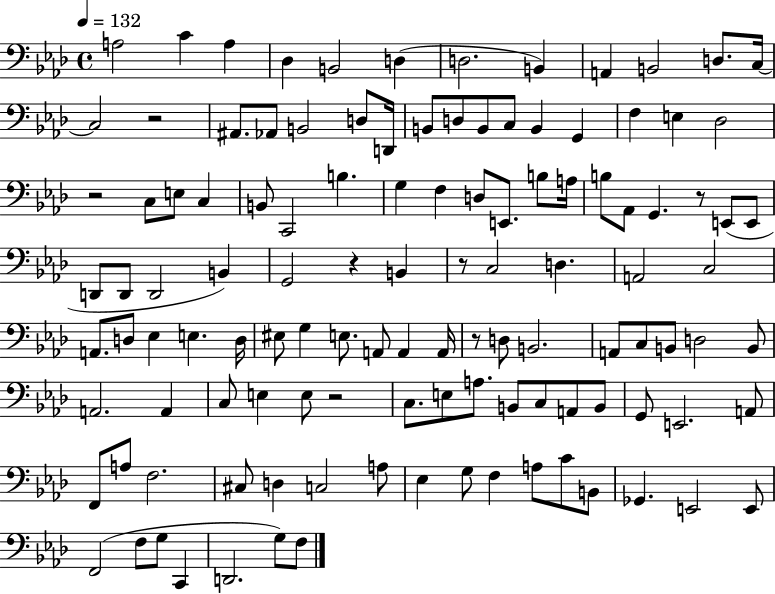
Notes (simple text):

A3/h C4/q A3/q Db3/q B2/h D3/q D3/h. B2/q A2/q B2/h D3/e. C3/s C3/h R/h A#2/e. Ab2/e B2/h D3/e D2/s B2/e D3/e B2/e C3/e B2/q G2/q F3/q E3/q Db3/h R/h C3/e E3/e C3/q B2/e C2/h B3/q. G3/q F3/q D3/e E2/e. B3/e A3/s B3/e Ab2/e G2/q. R/e E2/e E2/e D2/e D2/e D2/h B2/q G2/h R/q B2/q R/e C3/h D3/q. A2/h C3/h A2/e. D3/e Eb3/q E3/q. D3/s E#3/e G3/q E3/e. A2/e A2/q A2/s R/e D3/e B2/h. A2/e C3/e B2/e D3/h B2/e A2/h. A2/q C3/e E3/q E3/e R/h C3/e. E3/e A3/e. B2/e C3/e A2/e B2/e G2/e E2/h. A2/e F2/e A3/e F3/h. C#3/e D3/q C3/h A3/e Eb3/q G3/e F3/q A3/e C4/e B2/e Gb2/q. E2/h E2/e F2/h F3/e G3/e C2/q D2/h. G3/e F3/e